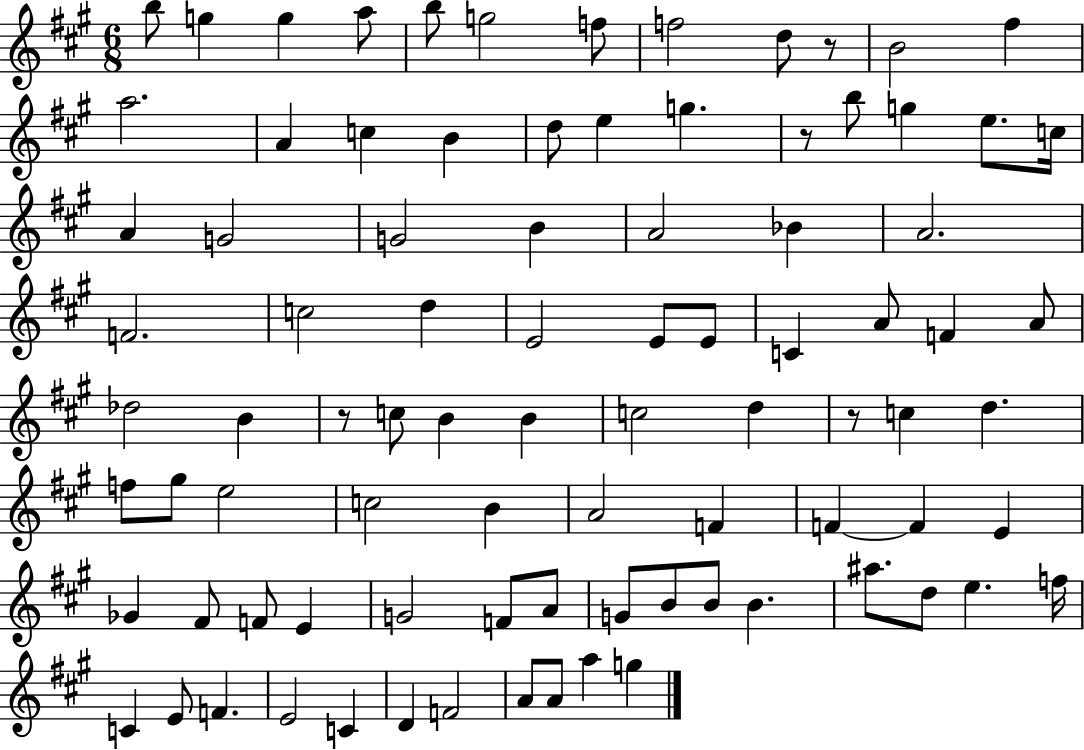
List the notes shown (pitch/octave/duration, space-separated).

B5/e G5/q G5/q A5/e B5/e G5/h F5/e F5/h D5/e R/e B4/h F#5/q A5/h. A4/q C5/q B4/q D5/e E5/q G5/q. R/e B5/e G5/q E5/e. C5/s A4/q G4/h G4/h B4/q A4/h Bb4/q A4/h. F4/h. C5/h D5/q E4/h E4/e E4/e C4/q A4/e F4/q A4/e Db5/h B4/q R/e C5/e B4/q B4/q C5/h D5/q R/e C5/q D5/q. F5/e G#5/e E5/h C5/h B4/q A4/h F4/q F4/q F4/q E4/q Gb4/q F#4/e F4/e E4/q G4/h F4/e A4/e G4/e B4/e B4/e B4/q. A#5/e. D5/e E5/q. F5/s C4/q E4/e F4/q. E4/h C4/q D4/q F4/h A4/e A4/e A5/q G5/q